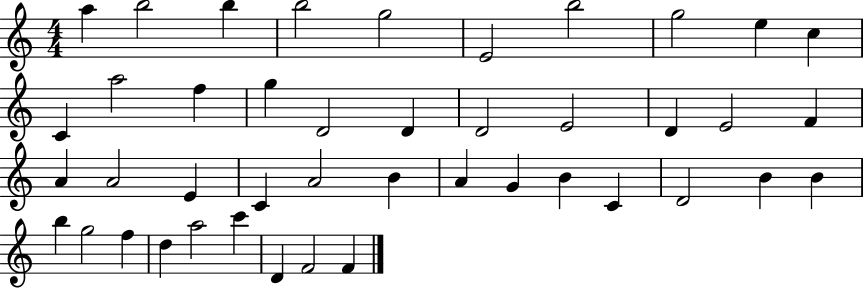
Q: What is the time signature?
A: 4/4